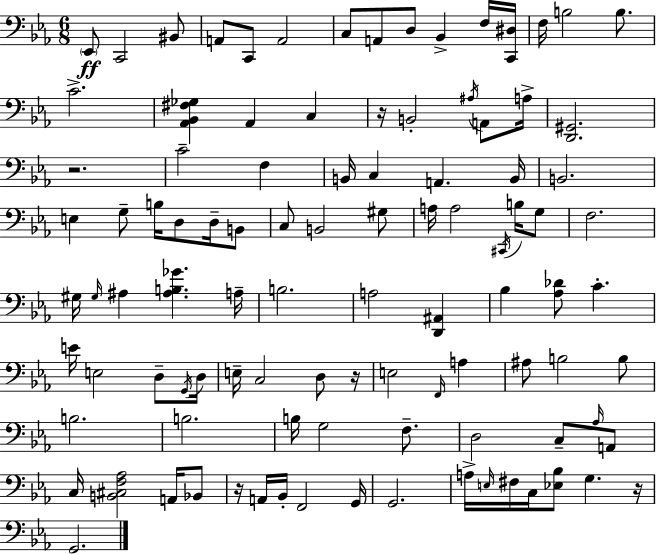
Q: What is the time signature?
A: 6/8